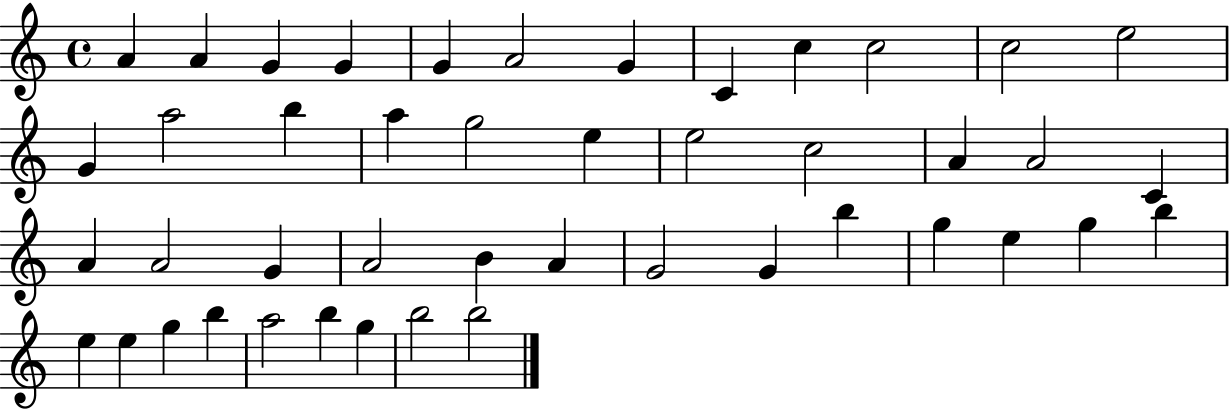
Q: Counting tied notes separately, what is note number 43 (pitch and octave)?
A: G5